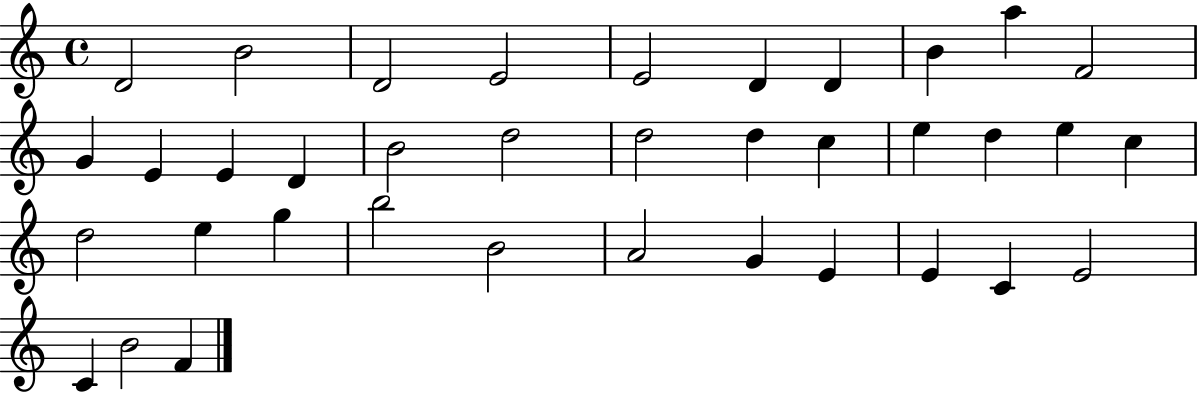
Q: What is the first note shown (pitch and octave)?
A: D4